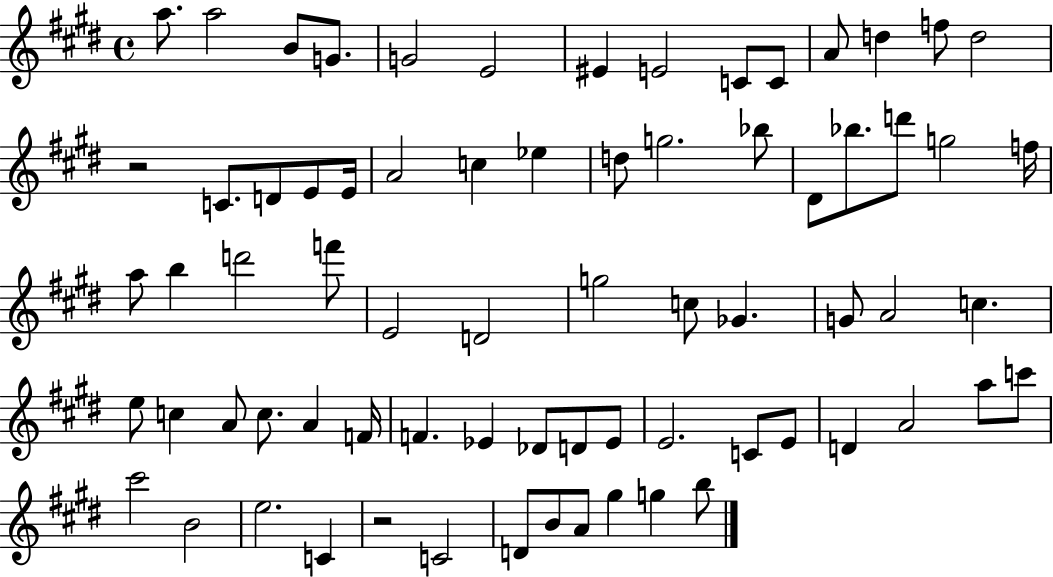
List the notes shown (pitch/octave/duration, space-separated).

A5/e. A5/h B4/e G4/e. G4/h E4/h E#4/q E4/h C4/e C4/e A4/e D5/q F5/e D5/h R/h C4/e. D4/e E4/e E4/s A4/h C5/q Eb5/q D5/e G5/h. Bb5/e D#4/e Bb5/e. D6/e G5/h F5/s A5/e B5/q D6/h F6/e E4/h D4/h G5/h C5/e Gb4/q. G4/e A4/h C5/q. E5/e C5/q A4/e C5/e. A4/q F4/s F4/q. Eb4/q Db4/e D4/e Eb4/e E4/h. C4/e E4/e D4/q A4/h A5/e C6/e C#6/h B4/h E5/h. C4/q R/h C4/h D4/e B4/e A4/e G#5/q G5/q B5/e